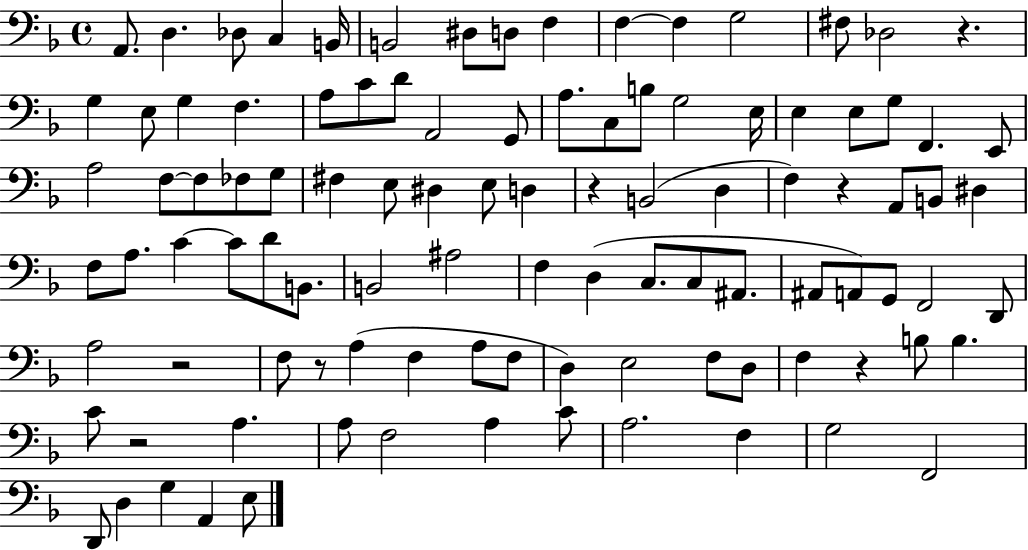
A2/e. D3/q. Db3/e C3/q B2/s B2/h D#3/e D3/e F3/q F3/q F3/q G3/h F#3/e Db3/h R/q. G3/q E3/e G3/q F3/q. A3/e C4/e D4/e A2/h G2/e A3/e. C3/e B3/e G3/h E3/s E3/q E3/e G3/e F2/q. E2/e A3/h F3/e F3/e Fb3/e G3/e F#3/q E3/e D#3/q E3/e D3/q R/q B2/h D3/q F3/q R/q A2/e B2/e D#3/q F3/e A3/e. C4/q C4/e D4/e B2/e. B2/h A#3/h F3/q D3/q C3/e. C3/e A#2/e. A#2/e A2/e G2/e F2/h D2/e A3/h R/h F3/e R/e A3/q F3/q A3/e F3/e D3/q E3/h F3/e D3/e F3/q R/q B3/e B3/q. C4/e R/h A3/q. A3/e F3/h A3/q C4/e A3/h. F3/q G3/h F2/h D2/e D3/q G3/q A2/q E3/e